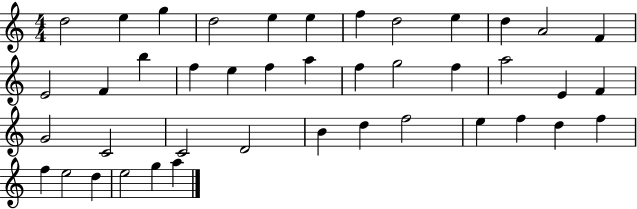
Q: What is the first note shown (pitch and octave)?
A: D5